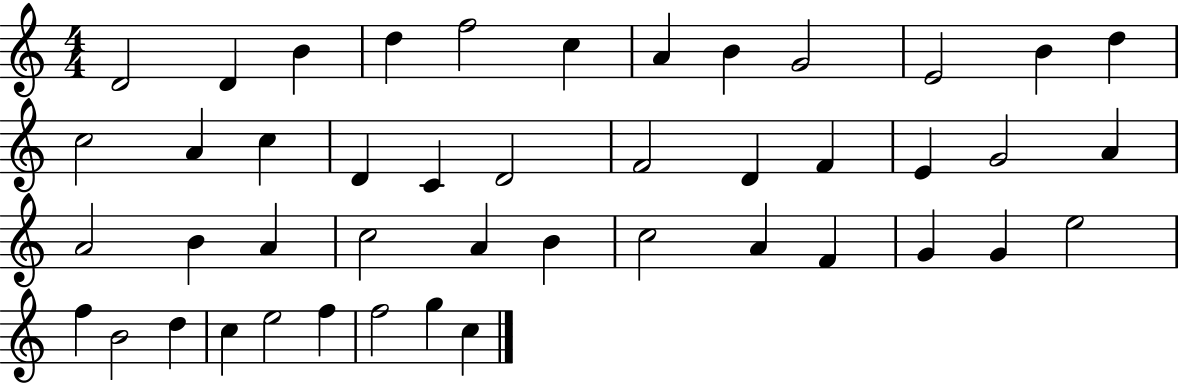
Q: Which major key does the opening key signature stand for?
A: C major